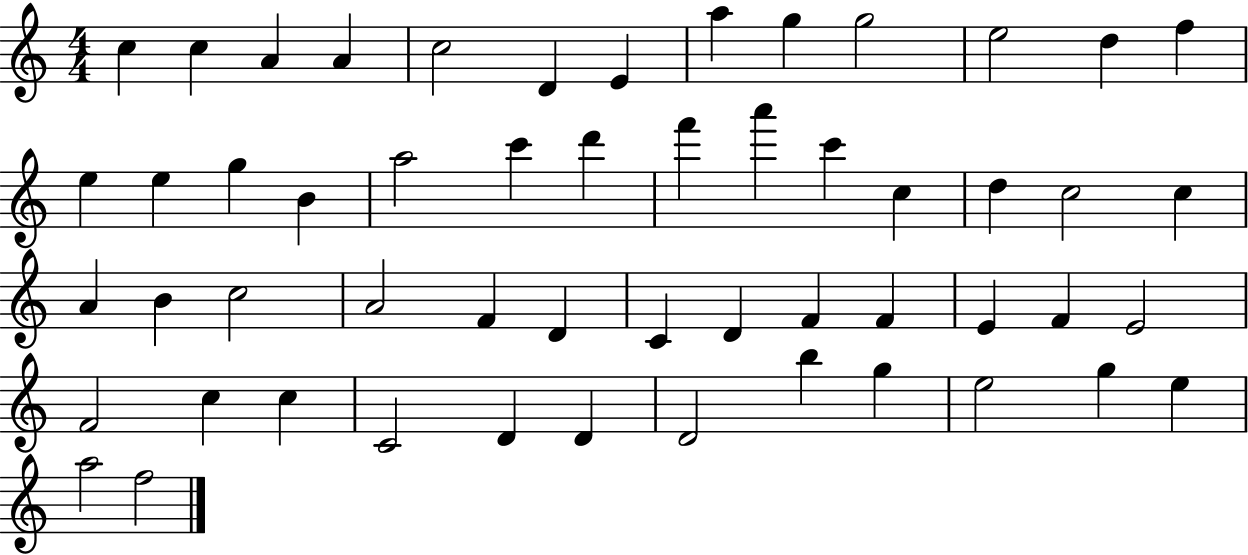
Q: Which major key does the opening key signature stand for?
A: C major